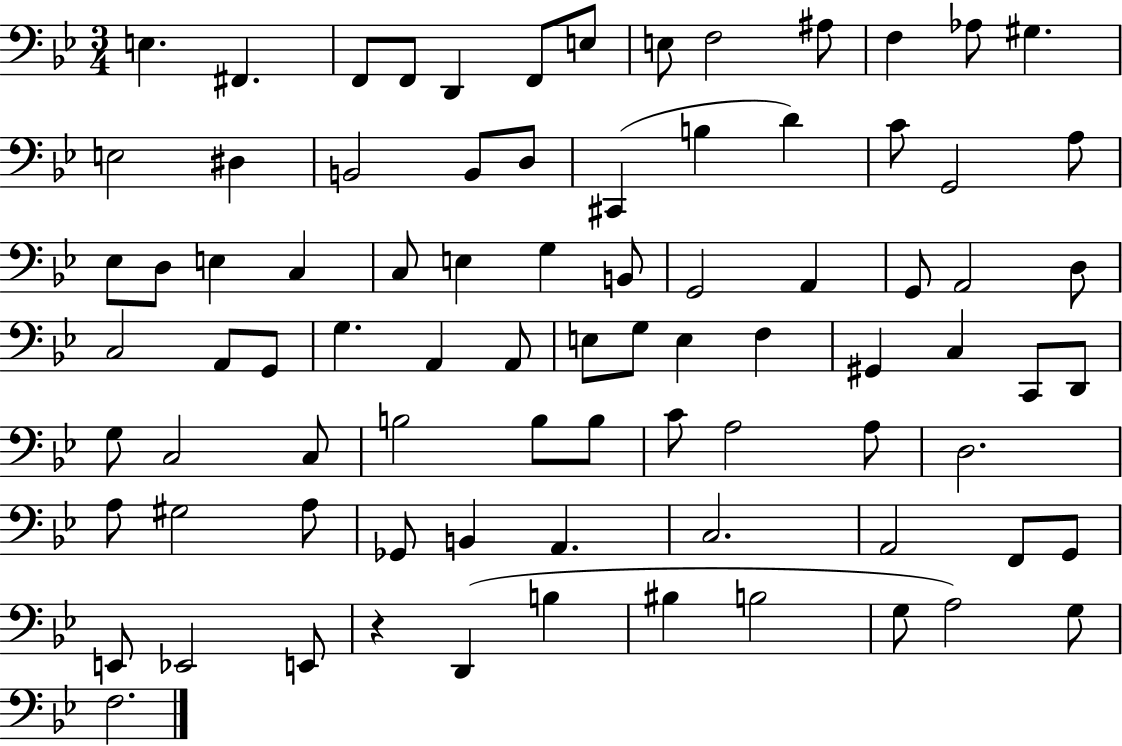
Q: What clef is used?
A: bass